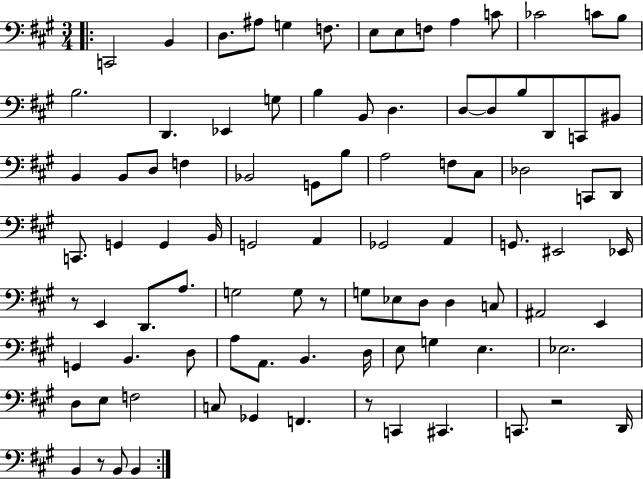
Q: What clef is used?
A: bass